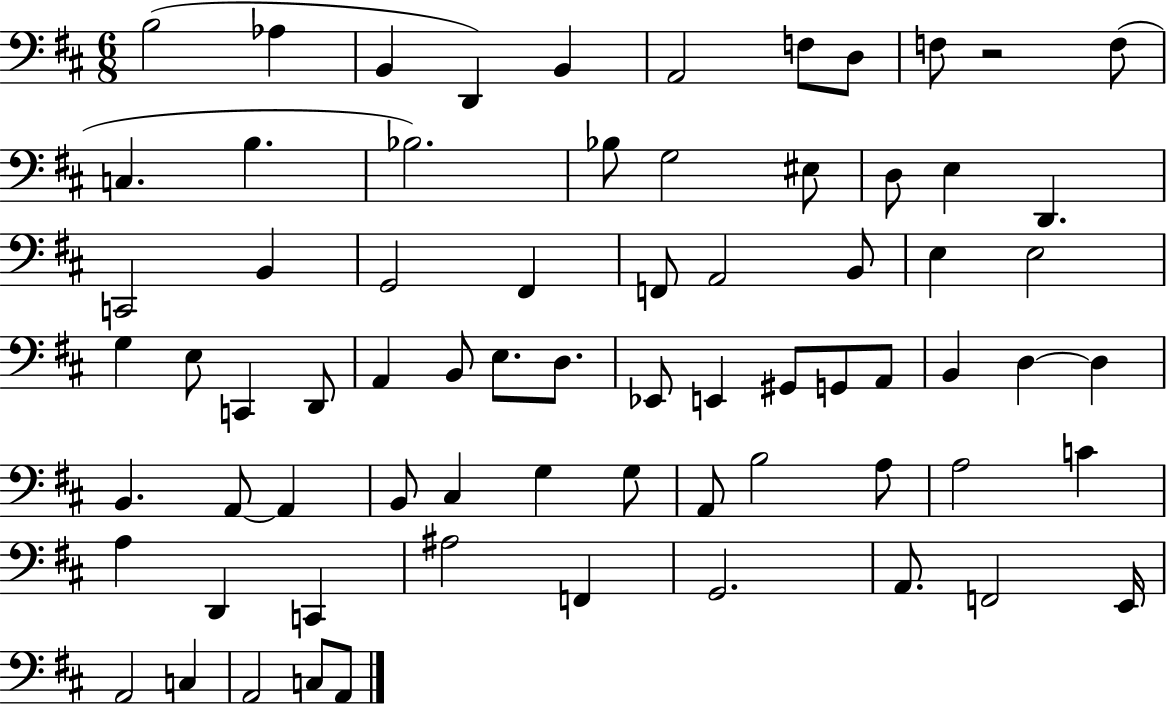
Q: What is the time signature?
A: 6/8